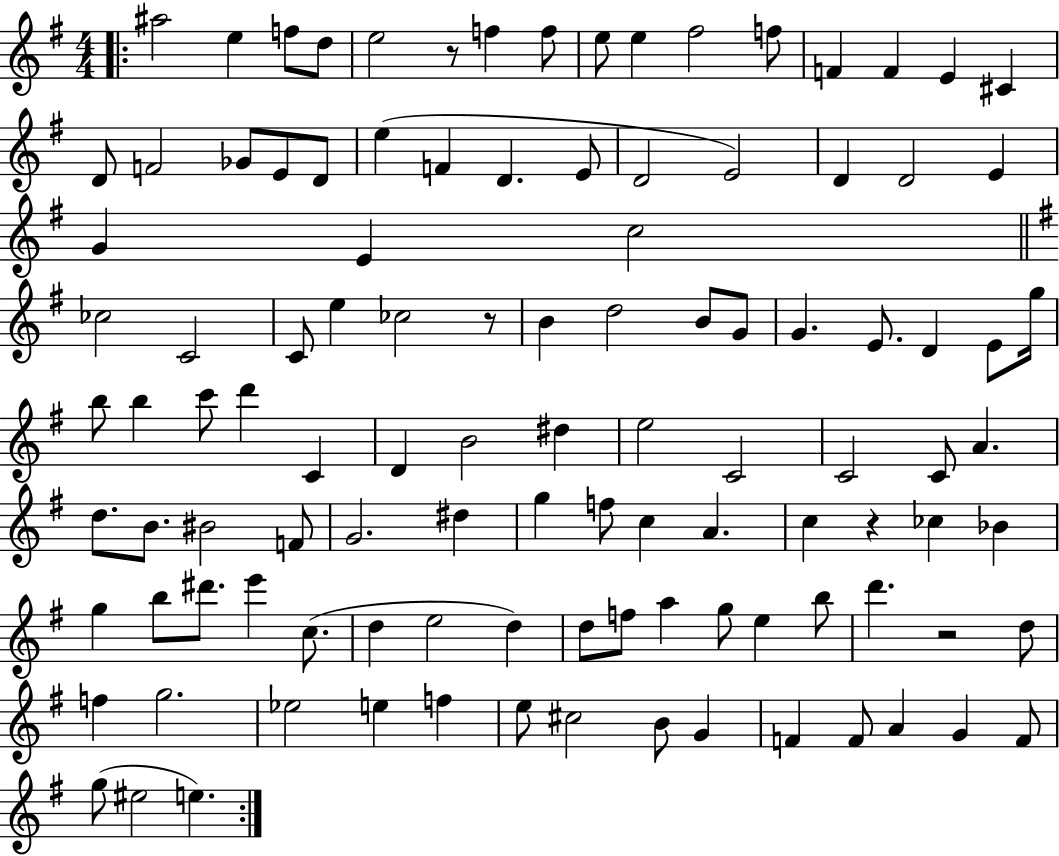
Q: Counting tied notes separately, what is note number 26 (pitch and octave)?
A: E4